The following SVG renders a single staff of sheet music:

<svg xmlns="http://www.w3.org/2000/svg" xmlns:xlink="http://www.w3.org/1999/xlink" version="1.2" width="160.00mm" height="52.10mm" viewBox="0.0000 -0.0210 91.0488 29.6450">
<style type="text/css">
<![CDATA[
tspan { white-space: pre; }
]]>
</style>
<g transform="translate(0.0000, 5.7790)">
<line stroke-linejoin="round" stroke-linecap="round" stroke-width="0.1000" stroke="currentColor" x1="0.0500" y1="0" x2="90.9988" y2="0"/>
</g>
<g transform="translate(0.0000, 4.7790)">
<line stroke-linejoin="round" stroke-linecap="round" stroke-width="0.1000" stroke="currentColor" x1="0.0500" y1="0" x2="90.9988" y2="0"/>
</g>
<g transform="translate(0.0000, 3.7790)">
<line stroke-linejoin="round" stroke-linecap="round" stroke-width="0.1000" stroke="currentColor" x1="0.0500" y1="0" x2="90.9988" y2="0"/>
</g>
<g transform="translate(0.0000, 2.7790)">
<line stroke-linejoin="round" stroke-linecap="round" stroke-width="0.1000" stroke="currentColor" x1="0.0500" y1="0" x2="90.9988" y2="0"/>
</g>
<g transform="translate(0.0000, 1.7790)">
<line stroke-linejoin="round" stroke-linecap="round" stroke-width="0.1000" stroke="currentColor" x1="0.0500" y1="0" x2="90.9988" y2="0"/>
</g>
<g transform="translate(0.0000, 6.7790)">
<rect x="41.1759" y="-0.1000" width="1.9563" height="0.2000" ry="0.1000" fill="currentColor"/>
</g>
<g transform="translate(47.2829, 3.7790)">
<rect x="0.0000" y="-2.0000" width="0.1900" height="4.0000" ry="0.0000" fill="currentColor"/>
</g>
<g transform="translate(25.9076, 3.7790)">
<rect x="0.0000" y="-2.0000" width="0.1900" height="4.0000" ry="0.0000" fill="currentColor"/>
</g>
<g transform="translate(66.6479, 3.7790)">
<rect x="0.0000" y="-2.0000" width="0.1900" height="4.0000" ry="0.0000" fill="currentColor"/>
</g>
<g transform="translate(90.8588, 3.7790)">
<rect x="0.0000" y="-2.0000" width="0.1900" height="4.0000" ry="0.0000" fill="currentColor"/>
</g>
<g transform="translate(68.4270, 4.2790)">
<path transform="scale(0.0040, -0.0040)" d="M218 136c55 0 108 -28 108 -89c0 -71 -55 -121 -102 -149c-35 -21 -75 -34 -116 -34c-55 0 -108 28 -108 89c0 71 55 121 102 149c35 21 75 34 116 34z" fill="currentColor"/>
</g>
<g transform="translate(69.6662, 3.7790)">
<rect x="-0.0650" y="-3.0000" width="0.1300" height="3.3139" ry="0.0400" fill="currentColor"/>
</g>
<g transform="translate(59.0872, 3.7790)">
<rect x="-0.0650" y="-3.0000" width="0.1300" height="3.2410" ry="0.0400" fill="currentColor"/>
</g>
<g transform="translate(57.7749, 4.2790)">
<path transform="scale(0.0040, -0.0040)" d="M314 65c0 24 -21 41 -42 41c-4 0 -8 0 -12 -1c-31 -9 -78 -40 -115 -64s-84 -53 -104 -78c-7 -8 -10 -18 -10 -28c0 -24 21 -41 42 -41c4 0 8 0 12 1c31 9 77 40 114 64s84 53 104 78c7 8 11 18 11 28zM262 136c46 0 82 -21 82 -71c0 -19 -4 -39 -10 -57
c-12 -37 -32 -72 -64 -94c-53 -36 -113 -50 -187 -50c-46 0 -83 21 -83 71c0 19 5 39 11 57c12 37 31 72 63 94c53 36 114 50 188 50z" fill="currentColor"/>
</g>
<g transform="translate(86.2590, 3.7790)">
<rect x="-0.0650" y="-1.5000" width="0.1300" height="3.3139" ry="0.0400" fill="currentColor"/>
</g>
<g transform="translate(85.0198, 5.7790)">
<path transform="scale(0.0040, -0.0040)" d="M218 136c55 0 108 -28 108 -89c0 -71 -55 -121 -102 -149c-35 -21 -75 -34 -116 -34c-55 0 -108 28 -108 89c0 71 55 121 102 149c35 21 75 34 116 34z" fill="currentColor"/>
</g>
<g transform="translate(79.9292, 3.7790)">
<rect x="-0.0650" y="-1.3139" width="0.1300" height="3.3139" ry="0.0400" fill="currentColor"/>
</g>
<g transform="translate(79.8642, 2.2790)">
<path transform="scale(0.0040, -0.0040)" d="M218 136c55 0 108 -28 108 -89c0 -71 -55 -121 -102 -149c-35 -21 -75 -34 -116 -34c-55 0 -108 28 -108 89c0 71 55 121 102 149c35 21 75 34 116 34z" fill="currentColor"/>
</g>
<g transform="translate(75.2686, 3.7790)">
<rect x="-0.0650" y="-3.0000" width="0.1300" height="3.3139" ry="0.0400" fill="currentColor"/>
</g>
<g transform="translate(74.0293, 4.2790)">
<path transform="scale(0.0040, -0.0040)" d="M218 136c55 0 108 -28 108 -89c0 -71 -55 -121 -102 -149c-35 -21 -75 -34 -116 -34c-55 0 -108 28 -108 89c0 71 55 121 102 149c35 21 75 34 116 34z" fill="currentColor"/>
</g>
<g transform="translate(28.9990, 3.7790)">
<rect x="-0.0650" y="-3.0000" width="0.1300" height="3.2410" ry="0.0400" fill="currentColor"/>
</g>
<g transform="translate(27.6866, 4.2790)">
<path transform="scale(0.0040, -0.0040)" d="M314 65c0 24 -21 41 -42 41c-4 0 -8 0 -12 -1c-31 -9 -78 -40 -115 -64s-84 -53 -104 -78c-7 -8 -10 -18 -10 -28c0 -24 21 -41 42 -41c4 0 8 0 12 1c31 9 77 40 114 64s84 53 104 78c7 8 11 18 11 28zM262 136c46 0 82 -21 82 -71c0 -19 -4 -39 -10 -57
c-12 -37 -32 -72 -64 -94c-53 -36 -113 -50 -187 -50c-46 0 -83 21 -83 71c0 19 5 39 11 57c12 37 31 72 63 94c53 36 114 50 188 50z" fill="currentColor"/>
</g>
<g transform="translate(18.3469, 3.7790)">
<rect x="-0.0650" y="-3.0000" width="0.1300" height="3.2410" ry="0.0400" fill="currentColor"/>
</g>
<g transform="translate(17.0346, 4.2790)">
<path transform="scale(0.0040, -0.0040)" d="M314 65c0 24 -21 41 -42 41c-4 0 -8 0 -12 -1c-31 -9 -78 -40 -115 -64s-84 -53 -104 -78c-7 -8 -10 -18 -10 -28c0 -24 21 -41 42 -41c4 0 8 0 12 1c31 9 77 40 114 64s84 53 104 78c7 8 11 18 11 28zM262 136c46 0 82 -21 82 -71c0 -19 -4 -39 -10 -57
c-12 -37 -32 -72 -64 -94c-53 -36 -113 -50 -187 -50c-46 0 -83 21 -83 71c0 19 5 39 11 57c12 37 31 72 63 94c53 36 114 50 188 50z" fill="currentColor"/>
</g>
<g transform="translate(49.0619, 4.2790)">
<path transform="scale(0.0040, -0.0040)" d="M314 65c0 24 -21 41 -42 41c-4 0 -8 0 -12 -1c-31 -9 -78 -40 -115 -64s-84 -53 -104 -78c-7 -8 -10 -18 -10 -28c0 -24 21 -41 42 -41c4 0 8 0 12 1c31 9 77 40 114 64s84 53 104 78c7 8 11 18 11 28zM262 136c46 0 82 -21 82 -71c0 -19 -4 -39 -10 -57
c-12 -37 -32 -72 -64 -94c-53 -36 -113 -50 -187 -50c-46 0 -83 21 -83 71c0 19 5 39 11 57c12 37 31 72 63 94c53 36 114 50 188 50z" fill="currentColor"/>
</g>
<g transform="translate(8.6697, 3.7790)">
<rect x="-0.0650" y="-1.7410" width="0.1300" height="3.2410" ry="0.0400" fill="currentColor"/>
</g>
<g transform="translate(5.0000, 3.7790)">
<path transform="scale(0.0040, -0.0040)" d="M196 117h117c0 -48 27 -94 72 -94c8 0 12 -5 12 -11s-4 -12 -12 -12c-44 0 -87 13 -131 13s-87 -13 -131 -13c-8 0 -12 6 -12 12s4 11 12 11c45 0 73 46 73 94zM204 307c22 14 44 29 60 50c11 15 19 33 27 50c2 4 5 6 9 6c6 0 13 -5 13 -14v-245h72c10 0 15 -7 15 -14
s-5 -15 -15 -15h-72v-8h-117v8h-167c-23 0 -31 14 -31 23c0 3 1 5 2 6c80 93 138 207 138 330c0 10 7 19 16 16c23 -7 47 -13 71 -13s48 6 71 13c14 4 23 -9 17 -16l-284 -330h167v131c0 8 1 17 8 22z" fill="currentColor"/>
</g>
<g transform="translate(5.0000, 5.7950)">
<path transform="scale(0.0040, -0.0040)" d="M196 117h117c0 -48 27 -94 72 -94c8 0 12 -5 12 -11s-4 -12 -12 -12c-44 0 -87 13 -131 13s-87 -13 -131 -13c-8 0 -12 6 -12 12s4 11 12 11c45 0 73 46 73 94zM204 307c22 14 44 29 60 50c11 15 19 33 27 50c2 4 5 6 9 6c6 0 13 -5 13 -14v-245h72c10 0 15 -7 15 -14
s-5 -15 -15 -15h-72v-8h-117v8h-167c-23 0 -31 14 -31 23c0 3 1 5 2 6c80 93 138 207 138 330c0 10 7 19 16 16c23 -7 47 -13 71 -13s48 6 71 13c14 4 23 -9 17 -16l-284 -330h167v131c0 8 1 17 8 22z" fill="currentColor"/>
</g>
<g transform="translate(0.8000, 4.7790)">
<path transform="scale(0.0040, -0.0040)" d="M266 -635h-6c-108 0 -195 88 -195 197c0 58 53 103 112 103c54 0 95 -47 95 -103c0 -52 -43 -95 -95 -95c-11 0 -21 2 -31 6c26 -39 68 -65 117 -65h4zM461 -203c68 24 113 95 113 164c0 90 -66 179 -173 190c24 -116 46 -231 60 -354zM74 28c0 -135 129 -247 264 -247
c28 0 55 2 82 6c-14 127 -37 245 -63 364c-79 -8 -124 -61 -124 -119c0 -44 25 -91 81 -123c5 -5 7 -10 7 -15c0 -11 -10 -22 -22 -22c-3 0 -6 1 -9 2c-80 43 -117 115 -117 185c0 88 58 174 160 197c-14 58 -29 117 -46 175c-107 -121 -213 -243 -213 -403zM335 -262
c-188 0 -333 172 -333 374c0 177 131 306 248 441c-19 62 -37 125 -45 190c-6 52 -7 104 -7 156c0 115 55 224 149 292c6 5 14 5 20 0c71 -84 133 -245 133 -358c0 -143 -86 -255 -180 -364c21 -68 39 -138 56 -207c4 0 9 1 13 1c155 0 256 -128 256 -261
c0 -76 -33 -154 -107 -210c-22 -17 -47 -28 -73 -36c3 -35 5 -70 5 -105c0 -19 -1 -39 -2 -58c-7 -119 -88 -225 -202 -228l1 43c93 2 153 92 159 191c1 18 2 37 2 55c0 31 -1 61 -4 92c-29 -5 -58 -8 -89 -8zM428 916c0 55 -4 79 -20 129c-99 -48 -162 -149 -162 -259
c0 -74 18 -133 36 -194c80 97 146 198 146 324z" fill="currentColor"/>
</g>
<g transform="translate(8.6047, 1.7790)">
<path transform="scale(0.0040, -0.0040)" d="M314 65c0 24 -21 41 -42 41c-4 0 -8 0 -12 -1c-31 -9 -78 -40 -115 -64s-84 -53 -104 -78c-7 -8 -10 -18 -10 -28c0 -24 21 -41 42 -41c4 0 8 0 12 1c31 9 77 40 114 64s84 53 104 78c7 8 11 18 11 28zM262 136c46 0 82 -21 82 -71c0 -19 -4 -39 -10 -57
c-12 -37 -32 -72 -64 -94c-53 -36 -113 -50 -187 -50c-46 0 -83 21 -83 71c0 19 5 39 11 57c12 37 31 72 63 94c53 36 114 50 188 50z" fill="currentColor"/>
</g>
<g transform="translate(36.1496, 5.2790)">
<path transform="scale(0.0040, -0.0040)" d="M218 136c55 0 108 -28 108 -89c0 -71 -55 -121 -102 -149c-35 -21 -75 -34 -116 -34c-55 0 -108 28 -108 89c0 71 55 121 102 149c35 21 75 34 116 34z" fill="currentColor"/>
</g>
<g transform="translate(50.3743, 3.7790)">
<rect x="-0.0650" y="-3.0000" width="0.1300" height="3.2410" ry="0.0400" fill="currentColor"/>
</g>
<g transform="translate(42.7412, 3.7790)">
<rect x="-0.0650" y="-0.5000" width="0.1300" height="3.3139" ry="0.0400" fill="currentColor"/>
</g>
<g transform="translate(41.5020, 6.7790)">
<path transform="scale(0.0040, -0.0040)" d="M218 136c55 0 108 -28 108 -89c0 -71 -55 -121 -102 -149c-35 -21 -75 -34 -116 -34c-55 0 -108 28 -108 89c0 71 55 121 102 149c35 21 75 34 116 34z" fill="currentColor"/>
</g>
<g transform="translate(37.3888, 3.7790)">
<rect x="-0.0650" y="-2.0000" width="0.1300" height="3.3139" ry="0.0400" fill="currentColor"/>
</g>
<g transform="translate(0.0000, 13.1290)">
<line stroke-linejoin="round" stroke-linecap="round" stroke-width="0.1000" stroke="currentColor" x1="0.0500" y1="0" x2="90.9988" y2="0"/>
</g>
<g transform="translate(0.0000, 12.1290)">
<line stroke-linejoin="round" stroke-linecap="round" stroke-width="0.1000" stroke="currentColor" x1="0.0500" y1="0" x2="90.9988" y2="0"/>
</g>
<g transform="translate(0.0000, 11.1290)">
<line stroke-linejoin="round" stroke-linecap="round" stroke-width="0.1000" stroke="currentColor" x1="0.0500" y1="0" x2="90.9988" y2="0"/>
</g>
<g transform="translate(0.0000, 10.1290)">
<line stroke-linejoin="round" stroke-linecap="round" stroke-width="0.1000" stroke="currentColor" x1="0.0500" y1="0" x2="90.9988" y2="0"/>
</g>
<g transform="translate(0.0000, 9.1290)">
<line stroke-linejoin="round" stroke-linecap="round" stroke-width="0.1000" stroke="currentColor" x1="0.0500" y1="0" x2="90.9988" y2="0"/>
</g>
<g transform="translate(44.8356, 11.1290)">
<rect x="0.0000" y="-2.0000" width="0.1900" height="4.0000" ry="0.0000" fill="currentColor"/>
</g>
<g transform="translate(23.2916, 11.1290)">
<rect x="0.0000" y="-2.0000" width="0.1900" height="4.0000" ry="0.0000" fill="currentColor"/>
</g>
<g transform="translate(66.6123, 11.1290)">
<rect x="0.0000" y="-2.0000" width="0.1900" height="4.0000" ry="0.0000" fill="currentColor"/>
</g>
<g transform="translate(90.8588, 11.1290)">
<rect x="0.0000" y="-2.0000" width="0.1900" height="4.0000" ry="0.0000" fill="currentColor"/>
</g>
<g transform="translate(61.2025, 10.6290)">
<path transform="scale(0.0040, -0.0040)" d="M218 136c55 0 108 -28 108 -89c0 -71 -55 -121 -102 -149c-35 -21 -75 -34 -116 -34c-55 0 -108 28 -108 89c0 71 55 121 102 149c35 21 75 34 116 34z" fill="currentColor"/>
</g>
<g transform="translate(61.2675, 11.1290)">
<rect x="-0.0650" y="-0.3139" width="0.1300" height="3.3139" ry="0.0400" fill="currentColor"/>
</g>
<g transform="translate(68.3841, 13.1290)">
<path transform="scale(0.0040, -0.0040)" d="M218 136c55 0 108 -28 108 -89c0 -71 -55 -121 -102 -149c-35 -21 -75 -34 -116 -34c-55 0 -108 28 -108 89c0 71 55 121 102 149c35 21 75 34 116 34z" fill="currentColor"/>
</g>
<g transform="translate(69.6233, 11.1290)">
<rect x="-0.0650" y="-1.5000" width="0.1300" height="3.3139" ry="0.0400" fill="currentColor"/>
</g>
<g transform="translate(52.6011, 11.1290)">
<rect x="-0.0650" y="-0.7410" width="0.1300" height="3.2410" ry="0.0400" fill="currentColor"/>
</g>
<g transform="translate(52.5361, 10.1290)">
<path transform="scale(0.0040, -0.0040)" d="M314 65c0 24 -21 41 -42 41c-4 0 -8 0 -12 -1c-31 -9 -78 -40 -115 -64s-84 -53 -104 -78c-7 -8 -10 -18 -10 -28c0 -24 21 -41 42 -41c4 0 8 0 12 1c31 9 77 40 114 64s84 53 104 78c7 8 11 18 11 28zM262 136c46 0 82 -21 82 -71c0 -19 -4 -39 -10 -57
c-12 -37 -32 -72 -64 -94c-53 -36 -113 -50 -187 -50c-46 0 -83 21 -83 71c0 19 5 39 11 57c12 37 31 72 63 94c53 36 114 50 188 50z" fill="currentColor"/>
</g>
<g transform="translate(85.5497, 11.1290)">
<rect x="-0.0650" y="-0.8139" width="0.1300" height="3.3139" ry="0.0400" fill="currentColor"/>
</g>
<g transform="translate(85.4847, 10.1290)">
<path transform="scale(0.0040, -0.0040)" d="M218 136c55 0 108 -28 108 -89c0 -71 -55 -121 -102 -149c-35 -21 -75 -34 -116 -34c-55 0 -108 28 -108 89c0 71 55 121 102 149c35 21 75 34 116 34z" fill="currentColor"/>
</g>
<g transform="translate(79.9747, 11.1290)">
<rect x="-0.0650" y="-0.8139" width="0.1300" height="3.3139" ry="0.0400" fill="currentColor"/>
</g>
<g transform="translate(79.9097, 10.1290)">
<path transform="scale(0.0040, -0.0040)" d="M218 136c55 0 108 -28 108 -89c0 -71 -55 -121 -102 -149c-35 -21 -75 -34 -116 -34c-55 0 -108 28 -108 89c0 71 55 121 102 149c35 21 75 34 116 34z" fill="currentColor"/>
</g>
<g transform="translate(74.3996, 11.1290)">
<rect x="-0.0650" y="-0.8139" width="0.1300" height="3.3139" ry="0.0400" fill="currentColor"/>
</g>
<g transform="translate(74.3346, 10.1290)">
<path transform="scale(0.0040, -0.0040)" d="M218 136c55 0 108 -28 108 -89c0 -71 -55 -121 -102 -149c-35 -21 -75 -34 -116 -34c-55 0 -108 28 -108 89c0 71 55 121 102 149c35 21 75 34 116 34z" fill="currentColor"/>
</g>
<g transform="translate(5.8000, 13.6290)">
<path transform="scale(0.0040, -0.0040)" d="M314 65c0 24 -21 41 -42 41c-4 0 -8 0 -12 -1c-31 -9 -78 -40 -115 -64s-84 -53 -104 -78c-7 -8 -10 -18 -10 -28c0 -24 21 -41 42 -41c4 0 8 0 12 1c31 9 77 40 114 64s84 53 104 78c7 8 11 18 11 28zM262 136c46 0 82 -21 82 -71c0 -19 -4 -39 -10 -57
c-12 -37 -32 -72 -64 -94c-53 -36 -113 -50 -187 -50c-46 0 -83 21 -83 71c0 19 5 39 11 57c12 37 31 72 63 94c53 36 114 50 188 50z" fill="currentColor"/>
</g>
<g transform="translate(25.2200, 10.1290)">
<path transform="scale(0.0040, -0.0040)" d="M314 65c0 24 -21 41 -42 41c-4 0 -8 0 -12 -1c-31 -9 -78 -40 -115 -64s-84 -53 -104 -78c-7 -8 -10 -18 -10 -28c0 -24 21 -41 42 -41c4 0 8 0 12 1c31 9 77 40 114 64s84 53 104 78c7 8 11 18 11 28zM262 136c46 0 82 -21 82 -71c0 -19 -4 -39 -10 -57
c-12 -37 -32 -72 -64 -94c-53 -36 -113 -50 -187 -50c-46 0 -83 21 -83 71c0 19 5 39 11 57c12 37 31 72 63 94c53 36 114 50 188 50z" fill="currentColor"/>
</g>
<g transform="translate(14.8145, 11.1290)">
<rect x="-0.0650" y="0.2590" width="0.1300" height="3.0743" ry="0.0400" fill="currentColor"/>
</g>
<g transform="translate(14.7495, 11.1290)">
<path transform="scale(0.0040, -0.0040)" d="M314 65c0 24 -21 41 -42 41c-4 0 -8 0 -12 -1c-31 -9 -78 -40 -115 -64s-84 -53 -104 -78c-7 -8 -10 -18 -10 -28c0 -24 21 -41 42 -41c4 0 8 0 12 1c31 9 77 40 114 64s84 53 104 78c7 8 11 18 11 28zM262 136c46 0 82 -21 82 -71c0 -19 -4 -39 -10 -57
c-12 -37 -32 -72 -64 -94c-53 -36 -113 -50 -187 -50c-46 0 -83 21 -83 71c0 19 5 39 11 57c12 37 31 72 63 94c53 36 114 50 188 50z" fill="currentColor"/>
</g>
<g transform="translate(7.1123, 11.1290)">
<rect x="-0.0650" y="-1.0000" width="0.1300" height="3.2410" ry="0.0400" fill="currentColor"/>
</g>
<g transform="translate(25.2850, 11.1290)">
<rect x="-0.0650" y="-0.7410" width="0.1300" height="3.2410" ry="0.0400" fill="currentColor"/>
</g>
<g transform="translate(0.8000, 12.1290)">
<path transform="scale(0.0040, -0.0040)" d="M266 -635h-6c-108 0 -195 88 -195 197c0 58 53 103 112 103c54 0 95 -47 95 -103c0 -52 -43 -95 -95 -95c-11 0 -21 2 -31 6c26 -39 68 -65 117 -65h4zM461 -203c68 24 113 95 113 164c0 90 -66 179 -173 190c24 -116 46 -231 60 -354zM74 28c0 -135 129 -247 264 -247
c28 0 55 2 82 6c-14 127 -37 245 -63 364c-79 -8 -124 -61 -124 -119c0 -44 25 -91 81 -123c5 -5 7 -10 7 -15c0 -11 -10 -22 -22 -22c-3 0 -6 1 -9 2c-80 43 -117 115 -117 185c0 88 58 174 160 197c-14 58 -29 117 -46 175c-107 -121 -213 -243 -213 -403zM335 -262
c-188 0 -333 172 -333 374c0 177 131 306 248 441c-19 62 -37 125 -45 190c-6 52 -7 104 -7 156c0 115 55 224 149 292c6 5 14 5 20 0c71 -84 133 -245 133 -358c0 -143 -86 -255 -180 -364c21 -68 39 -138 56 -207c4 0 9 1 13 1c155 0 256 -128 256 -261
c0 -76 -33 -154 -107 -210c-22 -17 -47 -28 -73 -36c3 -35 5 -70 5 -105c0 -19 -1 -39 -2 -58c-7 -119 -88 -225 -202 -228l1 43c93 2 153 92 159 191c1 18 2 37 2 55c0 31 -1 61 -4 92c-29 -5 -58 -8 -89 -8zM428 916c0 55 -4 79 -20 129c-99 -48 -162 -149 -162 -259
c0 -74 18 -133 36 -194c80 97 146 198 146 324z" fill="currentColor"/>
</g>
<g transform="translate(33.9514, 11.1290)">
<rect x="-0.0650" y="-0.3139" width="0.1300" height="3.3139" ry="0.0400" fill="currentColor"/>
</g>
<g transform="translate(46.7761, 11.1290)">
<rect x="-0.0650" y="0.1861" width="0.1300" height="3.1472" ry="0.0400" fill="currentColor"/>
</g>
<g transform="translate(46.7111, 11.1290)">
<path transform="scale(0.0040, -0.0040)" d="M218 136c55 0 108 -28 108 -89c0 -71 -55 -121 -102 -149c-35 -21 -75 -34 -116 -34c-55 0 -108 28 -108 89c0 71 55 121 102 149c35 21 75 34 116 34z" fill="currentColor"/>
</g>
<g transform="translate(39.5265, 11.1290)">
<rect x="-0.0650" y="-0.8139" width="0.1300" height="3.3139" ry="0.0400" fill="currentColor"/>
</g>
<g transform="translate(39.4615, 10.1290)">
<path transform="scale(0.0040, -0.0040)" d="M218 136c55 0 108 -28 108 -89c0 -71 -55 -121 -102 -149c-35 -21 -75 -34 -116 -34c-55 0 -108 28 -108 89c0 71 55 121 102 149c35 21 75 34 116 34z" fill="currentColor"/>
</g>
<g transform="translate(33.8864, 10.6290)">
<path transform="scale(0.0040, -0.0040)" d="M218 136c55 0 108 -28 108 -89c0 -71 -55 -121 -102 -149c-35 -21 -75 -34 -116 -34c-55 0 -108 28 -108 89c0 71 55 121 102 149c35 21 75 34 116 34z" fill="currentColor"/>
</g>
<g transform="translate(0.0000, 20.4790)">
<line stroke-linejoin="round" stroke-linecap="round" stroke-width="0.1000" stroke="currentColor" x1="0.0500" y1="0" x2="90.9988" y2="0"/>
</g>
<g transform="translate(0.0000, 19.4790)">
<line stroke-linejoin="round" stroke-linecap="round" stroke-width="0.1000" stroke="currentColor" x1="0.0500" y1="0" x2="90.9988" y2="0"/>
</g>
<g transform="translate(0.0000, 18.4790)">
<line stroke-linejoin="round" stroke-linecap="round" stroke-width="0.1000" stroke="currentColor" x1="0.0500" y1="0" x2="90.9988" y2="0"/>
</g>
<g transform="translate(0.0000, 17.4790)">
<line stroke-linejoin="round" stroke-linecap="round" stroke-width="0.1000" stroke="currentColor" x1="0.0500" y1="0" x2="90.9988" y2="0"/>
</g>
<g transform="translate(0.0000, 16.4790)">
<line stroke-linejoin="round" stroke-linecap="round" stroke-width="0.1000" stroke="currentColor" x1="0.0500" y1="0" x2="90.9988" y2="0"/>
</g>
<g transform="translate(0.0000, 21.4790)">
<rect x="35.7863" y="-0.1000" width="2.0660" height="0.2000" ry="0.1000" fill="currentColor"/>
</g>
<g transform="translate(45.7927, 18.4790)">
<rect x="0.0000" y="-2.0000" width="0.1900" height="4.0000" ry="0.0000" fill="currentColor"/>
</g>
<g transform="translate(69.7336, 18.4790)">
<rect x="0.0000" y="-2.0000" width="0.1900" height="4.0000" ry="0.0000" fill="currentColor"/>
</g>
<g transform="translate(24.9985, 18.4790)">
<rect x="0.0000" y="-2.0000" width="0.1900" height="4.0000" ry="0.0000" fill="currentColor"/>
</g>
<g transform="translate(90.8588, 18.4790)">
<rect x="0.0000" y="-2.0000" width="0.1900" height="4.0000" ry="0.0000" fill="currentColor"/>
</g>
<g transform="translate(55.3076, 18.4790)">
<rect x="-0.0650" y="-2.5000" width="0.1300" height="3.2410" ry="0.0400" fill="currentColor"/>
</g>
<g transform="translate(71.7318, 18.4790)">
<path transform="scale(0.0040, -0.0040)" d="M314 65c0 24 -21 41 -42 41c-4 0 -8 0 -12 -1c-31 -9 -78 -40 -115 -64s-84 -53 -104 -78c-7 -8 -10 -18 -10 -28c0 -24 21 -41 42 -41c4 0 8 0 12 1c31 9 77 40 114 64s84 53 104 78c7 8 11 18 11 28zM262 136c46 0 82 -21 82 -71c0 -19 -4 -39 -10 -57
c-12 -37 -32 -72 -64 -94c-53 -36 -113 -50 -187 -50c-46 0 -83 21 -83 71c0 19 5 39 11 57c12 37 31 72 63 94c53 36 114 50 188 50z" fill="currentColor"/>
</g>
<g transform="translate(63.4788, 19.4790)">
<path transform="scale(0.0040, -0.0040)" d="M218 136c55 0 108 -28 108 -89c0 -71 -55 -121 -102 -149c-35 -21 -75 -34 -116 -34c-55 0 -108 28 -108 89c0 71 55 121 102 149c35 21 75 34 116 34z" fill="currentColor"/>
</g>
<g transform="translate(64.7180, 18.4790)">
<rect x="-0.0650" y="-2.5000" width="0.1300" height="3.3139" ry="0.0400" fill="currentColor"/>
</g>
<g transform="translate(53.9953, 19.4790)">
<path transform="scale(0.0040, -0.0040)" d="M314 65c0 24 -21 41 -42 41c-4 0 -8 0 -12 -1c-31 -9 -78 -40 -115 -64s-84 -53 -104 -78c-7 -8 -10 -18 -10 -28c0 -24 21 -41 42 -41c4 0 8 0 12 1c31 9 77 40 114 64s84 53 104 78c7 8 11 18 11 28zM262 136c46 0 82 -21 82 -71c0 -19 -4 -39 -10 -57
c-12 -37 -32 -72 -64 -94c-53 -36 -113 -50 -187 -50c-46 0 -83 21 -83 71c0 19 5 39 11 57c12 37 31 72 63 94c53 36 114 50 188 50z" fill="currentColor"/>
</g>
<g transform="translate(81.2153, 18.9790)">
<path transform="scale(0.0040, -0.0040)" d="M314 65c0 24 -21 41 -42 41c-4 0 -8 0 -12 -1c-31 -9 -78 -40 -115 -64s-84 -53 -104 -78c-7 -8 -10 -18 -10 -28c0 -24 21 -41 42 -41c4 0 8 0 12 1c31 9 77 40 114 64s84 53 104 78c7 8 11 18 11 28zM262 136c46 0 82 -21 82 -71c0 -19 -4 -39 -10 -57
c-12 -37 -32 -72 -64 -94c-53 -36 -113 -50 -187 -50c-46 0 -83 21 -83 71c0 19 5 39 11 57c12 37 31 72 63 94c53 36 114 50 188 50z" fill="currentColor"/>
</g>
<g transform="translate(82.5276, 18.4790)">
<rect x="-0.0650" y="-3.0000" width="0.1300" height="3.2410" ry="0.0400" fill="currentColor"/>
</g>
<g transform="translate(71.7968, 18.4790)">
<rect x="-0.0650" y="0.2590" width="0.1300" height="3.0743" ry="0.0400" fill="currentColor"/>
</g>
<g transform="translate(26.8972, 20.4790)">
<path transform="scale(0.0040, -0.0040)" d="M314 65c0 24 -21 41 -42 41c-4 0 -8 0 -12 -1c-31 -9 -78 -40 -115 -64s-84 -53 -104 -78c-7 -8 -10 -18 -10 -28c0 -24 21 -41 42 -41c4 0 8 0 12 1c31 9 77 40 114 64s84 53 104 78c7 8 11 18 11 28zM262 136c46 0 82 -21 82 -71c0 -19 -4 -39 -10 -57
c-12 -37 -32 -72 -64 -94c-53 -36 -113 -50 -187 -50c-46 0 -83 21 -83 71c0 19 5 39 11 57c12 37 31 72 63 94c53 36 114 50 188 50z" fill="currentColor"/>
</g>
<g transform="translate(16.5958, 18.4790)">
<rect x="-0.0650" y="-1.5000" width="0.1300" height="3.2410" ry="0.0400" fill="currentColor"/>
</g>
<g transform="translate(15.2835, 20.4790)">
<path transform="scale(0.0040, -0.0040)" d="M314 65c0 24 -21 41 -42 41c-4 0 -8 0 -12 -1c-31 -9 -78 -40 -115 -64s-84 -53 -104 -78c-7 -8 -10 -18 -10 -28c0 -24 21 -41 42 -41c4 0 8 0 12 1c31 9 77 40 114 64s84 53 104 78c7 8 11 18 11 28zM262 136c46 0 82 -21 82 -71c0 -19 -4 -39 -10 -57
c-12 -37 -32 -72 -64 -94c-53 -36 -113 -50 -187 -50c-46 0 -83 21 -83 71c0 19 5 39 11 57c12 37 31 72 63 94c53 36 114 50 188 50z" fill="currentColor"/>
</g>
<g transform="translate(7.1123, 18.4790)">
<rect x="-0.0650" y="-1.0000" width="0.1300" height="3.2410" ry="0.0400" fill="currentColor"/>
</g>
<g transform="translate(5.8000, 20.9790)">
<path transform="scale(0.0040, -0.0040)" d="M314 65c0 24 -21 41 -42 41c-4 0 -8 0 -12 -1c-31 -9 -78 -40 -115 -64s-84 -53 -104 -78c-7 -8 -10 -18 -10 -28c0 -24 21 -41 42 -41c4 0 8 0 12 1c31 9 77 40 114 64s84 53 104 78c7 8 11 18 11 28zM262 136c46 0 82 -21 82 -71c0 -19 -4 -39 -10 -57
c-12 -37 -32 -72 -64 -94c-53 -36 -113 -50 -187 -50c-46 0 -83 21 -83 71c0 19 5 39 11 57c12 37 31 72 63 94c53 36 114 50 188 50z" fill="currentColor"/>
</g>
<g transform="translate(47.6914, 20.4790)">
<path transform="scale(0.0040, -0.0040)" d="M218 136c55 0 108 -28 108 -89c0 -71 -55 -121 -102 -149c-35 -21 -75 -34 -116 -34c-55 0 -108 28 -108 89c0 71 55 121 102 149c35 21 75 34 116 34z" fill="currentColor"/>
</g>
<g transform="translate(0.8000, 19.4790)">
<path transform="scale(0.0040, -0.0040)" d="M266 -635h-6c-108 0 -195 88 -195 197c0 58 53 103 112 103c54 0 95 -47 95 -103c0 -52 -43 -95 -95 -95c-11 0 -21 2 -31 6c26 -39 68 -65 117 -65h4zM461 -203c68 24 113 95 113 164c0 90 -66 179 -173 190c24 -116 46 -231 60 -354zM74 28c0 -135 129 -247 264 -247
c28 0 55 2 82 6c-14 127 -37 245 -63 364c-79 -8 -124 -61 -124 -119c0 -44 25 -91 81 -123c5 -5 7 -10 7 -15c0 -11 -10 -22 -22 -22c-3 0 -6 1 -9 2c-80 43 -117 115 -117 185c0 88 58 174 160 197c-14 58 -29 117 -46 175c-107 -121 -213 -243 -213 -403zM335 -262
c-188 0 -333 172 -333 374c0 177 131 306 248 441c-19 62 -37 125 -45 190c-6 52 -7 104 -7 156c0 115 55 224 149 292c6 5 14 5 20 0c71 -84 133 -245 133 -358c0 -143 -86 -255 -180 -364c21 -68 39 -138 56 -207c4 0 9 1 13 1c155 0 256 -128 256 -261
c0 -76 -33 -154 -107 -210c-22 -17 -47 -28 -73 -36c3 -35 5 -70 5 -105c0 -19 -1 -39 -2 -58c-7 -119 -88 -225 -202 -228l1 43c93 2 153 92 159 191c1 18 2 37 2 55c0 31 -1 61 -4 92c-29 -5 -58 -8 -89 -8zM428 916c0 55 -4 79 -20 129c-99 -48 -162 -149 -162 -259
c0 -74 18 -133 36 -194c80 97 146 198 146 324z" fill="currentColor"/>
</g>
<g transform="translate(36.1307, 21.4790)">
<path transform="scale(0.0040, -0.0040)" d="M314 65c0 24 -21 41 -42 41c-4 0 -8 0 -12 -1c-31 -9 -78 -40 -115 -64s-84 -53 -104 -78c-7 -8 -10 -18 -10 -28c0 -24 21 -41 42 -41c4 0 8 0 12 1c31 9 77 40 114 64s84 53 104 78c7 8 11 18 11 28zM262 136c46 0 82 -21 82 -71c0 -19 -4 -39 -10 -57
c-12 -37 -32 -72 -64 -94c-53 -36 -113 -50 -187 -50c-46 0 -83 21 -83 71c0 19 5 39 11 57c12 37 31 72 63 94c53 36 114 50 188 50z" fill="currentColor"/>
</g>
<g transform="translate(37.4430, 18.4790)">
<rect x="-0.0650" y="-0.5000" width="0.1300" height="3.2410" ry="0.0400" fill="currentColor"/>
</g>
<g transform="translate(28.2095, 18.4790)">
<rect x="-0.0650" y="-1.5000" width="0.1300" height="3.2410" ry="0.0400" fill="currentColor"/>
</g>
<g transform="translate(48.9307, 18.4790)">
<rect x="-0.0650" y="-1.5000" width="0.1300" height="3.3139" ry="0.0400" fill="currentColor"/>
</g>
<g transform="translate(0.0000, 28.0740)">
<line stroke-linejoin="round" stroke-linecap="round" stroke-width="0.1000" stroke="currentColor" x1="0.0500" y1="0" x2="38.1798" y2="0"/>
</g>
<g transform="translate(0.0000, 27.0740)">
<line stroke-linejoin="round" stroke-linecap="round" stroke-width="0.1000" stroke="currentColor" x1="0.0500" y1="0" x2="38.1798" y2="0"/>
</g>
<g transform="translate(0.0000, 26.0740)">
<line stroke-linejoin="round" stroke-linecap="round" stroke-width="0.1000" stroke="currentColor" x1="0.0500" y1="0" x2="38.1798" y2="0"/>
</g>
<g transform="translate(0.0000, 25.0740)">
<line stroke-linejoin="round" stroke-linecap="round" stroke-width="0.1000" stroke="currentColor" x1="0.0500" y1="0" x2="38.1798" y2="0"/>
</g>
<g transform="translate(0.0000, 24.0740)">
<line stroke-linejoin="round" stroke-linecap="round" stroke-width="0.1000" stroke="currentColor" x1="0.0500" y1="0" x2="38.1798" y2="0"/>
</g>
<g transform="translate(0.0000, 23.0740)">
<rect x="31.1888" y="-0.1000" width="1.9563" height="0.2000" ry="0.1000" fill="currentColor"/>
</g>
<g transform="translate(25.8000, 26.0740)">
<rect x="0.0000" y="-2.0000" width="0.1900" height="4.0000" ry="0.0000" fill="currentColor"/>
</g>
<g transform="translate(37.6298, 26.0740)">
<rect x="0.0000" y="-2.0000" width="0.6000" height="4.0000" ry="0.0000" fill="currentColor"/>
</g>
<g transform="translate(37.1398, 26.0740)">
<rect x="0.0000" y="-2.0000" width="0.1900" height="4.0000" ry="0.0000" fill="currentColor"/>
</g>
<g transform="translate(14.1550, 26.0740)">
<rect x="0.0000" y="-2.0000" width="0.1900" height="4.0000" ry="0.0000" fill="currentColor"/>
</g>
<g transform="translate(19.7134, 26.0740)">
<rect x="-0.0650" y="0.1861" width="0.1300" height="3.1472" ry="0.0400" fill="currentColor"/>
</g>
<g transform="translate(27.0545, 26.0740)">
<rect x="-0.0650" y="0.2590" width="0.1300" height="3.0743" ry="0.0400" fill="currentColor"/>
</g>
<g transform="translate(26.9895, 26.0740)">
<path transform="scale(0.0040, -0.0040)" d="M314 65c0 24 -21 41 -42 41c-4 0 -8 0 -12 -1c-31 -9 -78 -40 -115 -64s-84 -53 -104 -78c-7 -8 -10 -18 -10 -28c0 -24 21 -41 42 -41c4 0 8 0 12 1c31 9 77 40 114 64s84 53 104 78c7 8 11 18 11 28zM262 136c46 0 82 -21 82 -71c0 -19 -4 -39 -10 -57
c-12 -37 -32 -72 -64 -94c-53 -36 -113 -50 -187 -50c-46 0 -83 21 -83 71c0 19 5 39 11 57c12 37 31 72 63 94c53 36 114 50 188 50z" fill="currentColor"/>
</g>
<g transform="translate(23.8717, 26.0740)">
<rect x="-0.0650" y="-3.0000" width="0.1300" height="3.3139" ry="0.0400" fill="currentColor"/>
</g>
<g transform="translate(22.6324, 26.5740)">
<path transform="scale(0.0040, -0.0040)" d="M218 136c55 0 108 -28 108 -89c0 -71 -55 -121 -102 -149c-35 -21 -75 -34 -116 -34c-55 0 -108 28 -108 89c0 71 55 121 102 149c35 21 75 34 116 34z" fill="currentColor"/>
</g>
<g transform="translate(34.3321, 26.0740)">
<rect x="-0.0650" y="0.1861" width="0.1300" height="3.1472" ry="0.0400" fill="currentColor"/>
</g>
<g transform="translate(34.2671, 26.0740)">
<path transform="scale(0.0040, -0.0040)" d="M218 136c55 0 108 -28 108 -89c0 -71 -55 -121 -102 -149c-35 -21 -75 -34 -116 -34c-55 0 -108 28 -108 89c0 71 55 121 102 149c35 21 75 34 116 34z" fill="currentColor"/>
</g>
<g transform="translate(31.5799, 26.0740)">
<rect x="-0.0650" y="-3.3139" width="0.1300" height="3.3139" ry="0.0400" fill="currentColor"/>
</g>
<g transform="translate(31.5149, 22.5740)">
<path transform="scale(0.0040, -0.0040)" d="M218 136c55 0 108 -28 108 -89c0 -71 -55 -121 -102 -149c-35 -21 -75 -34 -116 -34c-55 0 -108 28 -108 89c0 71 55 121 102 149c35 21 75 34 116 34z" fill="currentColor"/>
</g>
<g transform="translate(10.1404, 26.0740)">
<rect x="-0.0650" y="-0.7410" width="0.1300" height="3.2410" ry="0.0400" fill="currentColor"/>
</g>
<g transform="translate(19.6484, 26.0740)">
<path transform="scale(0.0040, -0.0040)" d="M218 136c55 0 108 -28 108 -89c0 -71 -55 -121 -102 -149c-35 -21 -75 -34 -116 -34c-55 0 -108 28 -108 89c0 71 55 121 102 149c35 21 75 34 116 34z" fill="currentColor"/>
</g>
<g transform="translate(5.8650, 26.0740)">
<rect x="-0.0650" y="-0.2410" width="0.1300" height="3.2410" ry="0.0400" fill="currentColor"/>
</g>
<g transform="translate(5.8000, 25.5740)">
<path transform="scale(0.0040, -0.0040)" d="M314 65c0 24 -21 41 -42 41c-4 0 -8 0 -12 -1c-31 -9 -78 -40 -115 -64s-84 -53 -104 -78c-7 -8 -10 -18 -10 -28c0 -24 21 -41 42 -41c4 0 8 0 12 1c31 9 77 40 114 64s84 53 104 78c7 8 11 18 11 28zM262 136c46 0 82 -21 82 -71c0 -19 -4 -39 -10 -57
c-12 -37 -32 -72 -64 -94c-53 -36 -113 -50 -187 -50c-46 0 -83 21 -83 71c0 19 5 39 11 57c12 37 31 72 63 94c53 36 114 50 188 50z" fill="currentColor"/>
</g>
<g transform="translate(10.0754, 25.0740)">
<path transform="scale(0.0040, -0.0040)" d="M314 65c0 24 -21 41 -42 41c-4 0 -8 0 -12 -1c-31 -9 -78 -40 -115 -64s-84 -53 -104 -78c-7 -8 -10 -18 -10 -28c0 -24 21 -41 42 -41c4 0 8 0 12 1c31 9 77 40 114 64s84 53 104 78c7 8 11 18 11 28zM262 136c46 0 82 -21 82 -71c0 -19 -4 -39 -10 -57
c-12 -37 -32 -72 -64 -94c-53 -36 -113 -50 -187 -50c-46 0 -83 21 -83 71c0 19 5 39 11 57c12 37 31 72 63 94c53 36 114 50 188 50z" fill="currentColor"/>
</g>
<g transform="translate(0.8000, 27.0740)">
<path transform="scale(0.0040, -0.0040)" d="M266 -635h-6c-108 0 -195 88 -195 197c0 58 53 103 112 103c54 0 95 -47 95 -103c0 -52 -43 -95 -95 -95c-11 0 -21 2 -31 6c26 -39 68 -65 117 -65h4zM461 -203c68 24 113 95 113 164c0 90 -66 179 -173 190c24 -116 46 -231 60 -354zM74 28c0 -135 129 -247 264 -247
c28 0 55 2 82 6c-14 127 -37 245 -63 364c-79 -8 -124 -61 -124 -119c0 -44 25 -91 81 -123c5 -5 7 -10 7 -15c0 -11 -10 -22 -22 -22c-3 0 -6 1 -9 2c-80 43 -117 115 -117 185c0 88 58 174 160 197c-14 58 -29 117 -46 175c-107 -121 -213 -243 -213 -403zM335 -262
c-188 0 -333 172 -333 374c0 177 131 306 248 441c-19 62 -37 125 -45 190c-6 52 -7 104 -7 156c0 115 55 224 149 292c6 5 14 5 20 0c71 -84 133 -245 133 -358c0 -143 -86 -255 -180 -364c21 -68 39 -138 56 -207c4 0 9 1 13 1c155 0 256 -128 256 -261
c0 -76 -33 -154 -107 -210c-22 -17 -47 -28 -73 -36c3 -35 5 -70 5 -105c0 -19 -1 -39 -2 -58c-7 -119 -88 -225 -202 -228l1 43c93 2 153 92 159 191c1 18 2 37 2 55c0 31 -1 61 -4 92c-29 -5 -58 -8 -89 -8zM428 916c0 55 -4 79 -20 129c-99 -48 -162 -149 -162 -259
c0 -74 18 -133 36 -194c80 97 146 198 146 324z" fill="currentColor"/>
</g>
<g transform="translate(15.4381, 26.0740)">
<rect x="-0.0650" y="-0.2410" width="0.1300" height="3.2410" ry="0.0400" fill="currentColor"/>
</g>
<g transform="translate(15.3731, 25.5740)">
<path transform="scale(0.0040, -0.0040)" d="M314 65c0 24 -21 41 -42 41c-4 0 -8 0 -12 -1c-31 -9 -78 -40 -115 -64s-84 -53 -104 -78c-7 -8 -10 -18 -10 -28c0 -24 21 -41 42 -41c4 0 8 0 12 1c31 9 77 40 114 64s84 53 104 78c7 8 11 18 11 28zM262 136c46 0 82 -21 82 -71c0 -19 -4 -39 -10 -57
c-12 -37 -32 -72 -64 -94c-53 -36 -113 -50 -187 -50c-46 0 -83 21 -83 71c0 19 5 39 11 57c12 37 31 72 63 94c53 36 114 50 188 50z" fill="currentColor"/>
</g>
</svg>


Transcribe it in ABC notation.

X:1
T:
M:4/4
L:1/8
K:C
f4 A4 | A4 F2 C2 | A4 A4 | A2 A2 e2 E2 |
D4 B4 | d4 c2 d2 | B2 d4 c2 | E2 d2 d2 d2 |
D4 E4 | E4 C4 | E2 G4 G2 | B4 A4 |
c4 d4 | c4 B2 A2 | B4 b2 B2 |]